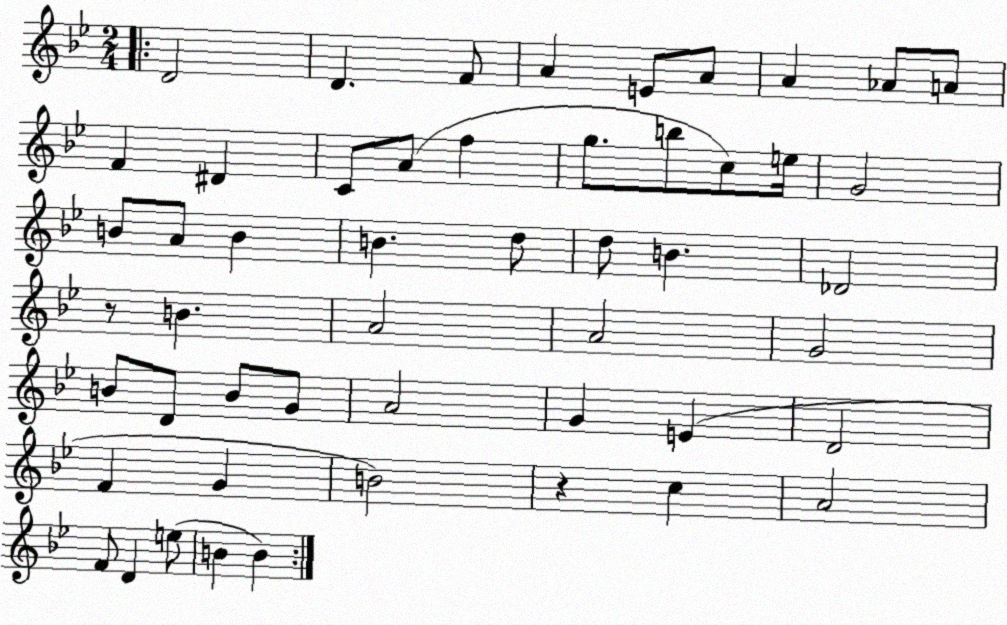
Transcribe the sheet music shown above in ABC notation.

X:1
T:
M:2/4
L:1/8
K:Bb
|: D4 | D3 F | A2 =E A | A2 _A =A |
F2 ^D2 | C (A f2 | g3/2 =b c) =e/2 | G4 |
=B A =B2 | =B3 d | d =B3 | _D4 |
z =B3 | A4 | A4 | G4 |
=B D =B G | A4 | G2 (=E2 | D4 |
F2 G2 | =B4) | z2 c2 | A4 |
F D2 (=e | =B2 =B2) :|